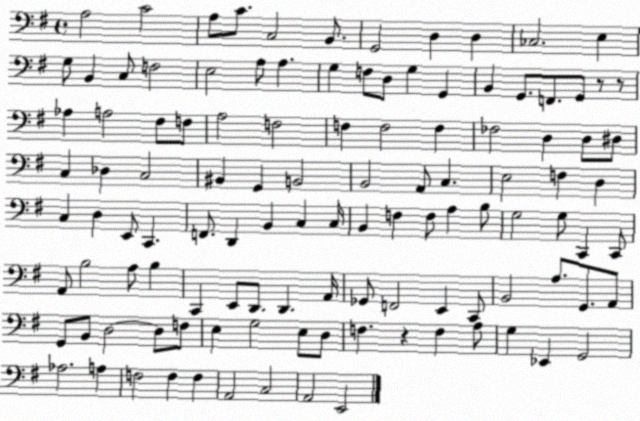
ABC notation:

X:1
T:
M:C
L:1/8
K:G clef=bass
A,4 C4 | A, C3/2 C,4 B,,3/2 | G,,4 D,2 D,2 | _C,6 E,2 |
G, B,,2 C, =F,4 | E,4 A, A,3 | G,2 =F, D, G,2 G,,2 | B,,2 G,,3/2 =F,,3/2 G,, z z |
_A,2 =A,4 F, =F, | A,4 =F,4 | =F,2 =F,4 =F,2 | _F,4 D,2 D, ^D, |
C,2 _D,2 C,4 | ^B,,2 G,,2 =B,,4 | B,,4 A,, C,3 | E,4 =F,2 D,2 |
C,2 D,2 E,, C,,3 | =F,,3/2 D,,2 B,,2 C,2 C,/2 | B,,2 =F,2 =F, A,2 B, | G,4 G, C,,2 C,, |
A,, B,4 A, B,2 | C,,2 E,, D,,3/2 D,,3 A,,/2 | _G,, =F,,4 E,,2 C,, | B,,4 A,3/2 G,,3/2 A,, |
G,, B,, D,4- D, =F, | E,2 G,4 E, D, | =F,3 z2 =F,2 A, | G,2 _E,,2 G,,4 |
_A,6 =A,2 | =F,4 =F,2 =F,2 | A,,4 C,4 | A,,4 E,,4 |]